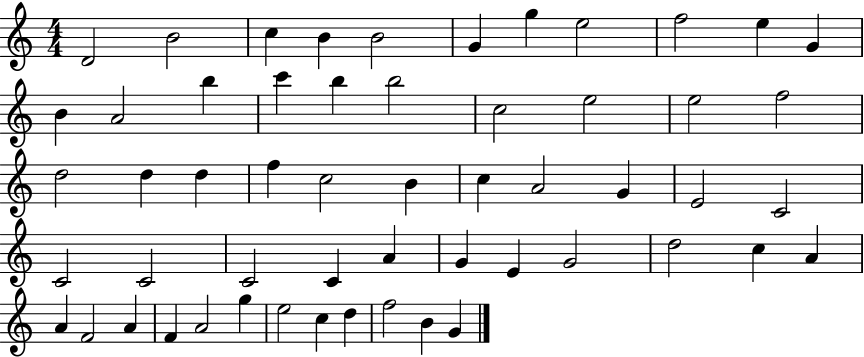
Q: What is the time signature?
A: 4/4